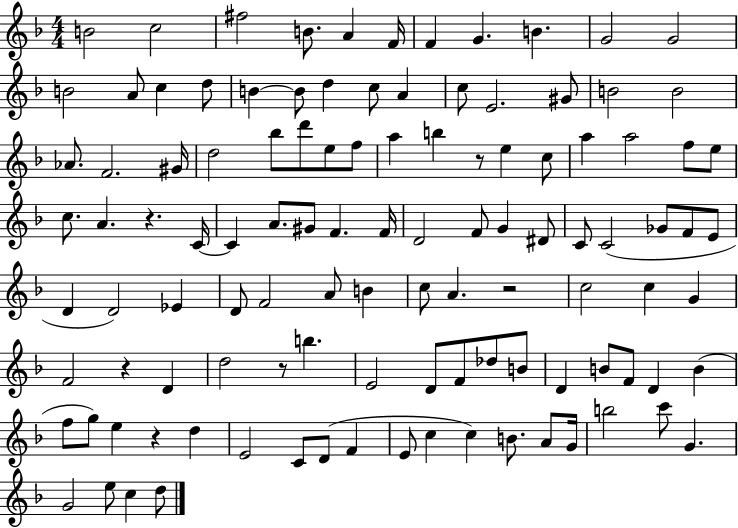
X:1
T:
M:4/4
L:1/8
K:F
=B4 c4 | ^f4 =B3/2 A2 =F/2 | F2 G3 =B3 | G4 G4 |
=B4 A c2 d | =B2- =B d2 c A2 | c E6 ^G | =B4 =B4 |
_A3/2 F6 ^G/2 | d4 b d' e f | a2 =b2 z e2 c | a2 a4 f e |
c3/2 A3 z3 C/2- | C2 A3/2 ^G F3 F/2 | D4 F G2 ^D | C (C4 _G F E |
D2 D4) _E2 | D F4 A =B2 | c A3 z4 | c4 c2 G2 |
F4 z2 D2 | d4 z =b3 | E4 D F _d =B | D2 =B F D2 (=B2 |
f g) e2 z2 d2 | E4 C (D F2 | E c2 c2) =B3/2 A G/2 | =b4 c' G3 |
G4 e c2 d |]